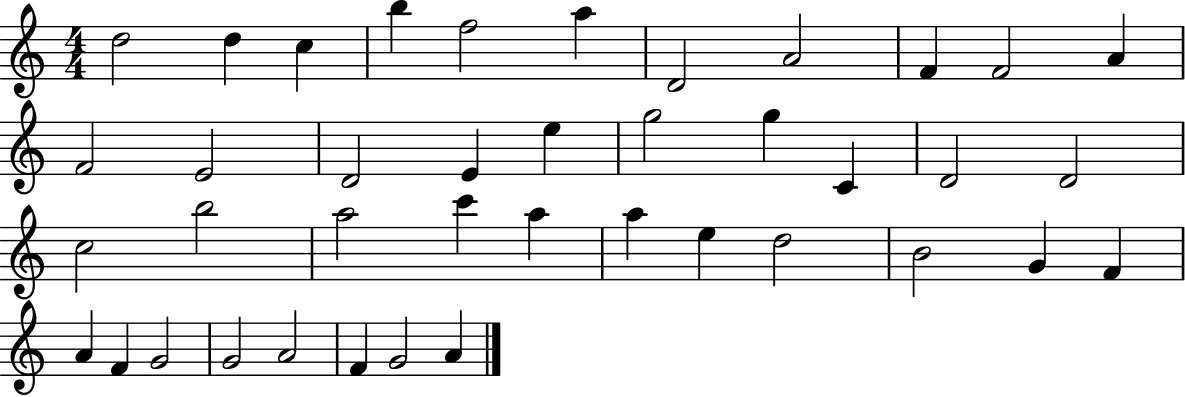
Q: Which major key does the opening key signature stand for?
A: C major